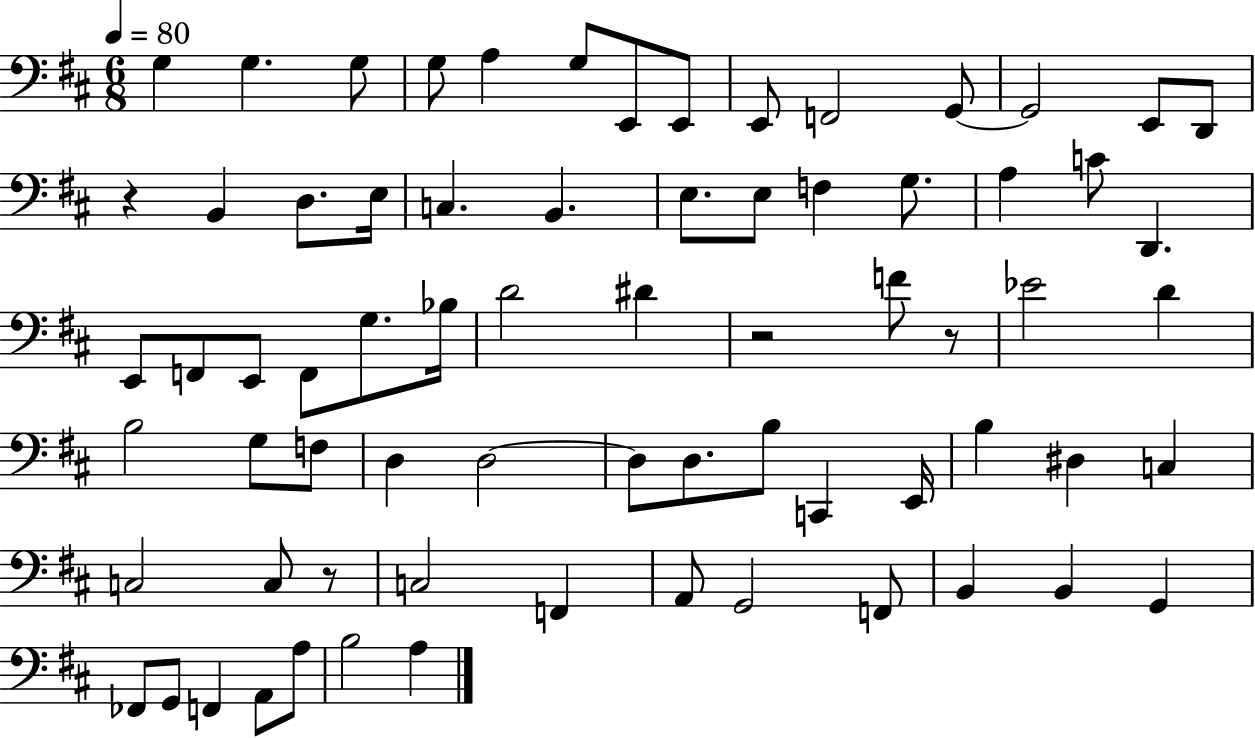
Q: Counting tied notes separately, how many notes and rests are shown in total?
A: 71